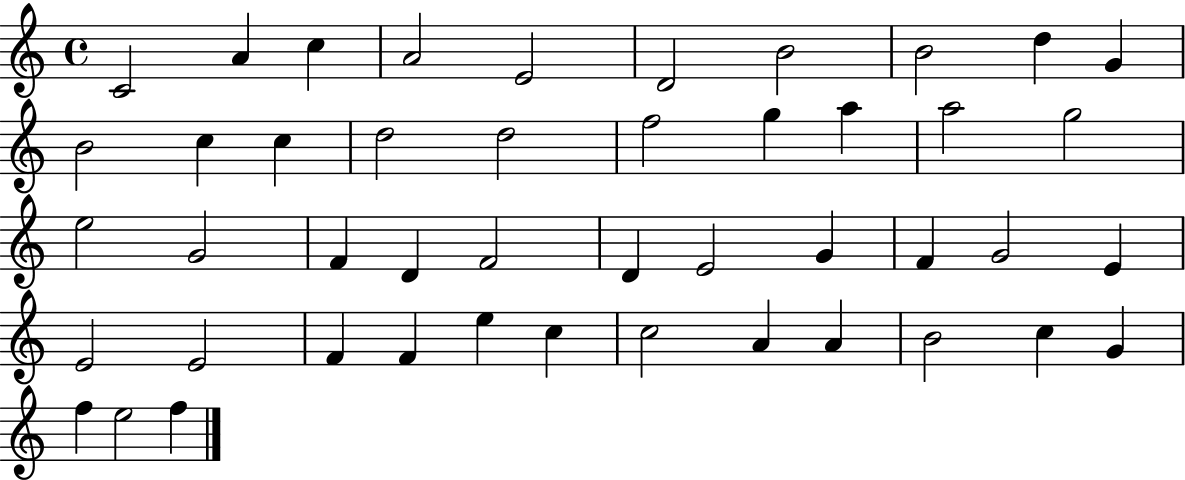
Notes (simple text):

C4/h A4/q C5/q A4/h E4/h D4/h B4/h B4/h D5/q G4/q B4/h C5/q C5/q D5/h D5/h F5/h G5/q A5/q A5/h G5/h E5/h G4/h F4/q D4/q F4/h D4/q E4/h G4/q F4/q G4/h E4/q E4/h E4/h F4/q F4/q E5/q C5/q C5/h A4/q A4/q B4/h C5/q G4/q F5/q E5/h F5/q